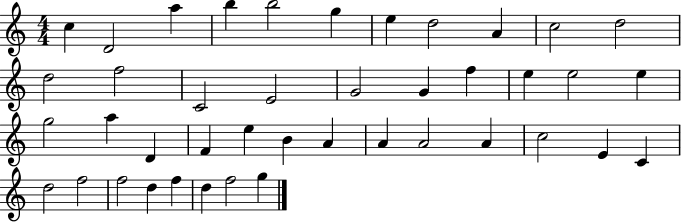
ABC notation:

X:1
T:
M:4/4
L:1/8
K:C
c2 D4 a2 | b2 b4 g2 | e2 d4 A2 | c4 d4 |
d4 f4 | C4 E4 | G4 G2 f2 | e2 e4 e2 |
g4 a2 D2 | F2 e2 B2 A2 | A2 A4 A2 | c4 E2 C2 |
d4 f4 | f4 d2 f2 | d2 f4 g2 |]